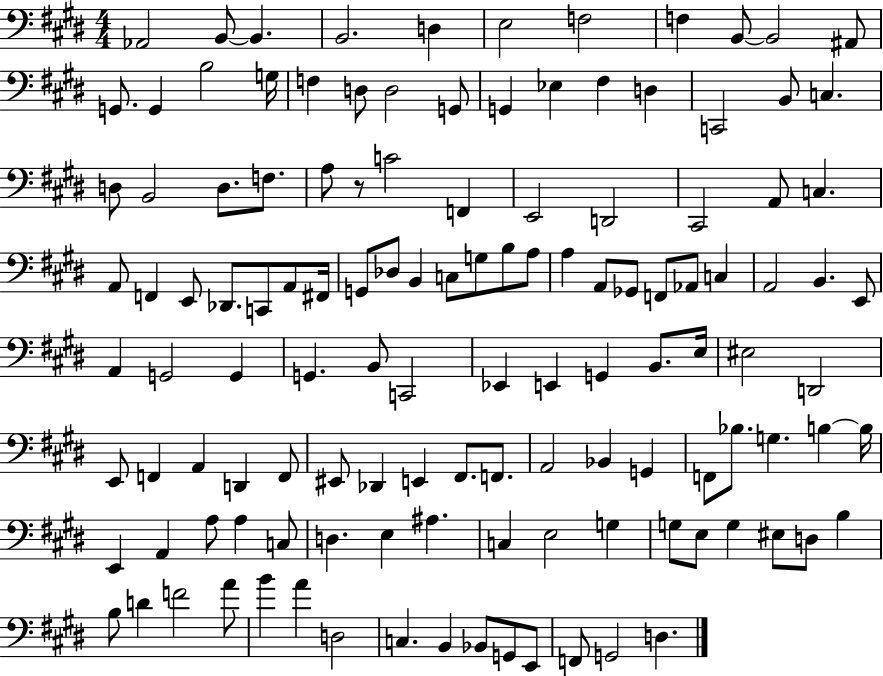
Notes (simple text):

Ab2/h B2/e B2/q. B2/h. D3/q E3/h F3/h F3/q B2/e B2/h A#2/e G2/e. G2/q B3/h G3/s F3/q D3/e D3/h G2/e G2/q Eb3/q F#3/q D3/q C2/h B2/e C3/q. D3/e B2/h D3/e. F3/e. A3/e R/e C4/h F2/q E2/h D2/h C#2/h A2/e C3/q. A2/e F2/q E2/e Db2/e. C2/e A2/e F#2/s G2/e Db3/e B2/q C3/e G3/e B3/e A3/e A3/q A2/e Gb2/e F2/e Ab2/e C3/q A2/h B2/q. E2/e A2/q G2/h G2/q G2/q. B2/e C2/h Eb2/q E2/q G2/q B2/e. E3/s E#3/h D2/h E2/e F2/q A2/q D2/q F2/e E#2/e Db2/q E2/q F#2/e. F2/e. A2/h Bb2/q G2/q F2/e Bb3/e. G3/q. B3/q B3/s E2/q A2/q A3/e A3/q C3/e D3/q. E3/q A#3/q. C3/q E3/h G3/q G3/e E3/e G3/q E#3/e D3/e B3/q B3/e D4/q F4/h A4/e B4/q A4/q D3/h C3/q. B2/q Bb2/e G2/e E2/e F2/e G2/h D3/q.